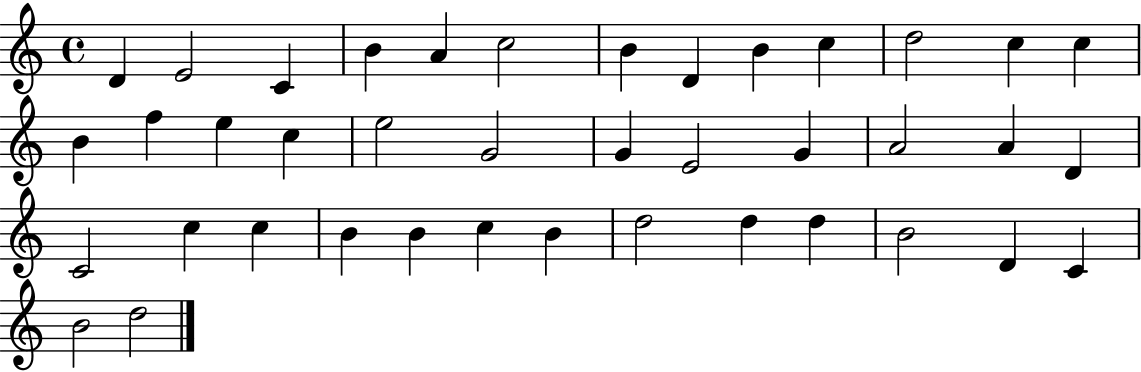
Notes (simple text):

D4/q E4/h C4/q B4/q A4/q C5/h B4/q D4/q B4/q C5/q D5/h C5/q C5/q B4/q F5/q E5/q C5/q E5/h G4/h G4/q E4/h G4/q A4/h A4/q D4/q C4/h C5/q C5/q B4/q B4/q C5/q B4/q D5/h D5/q D5/q B4/h D4/q C4/q B4/h D5/h